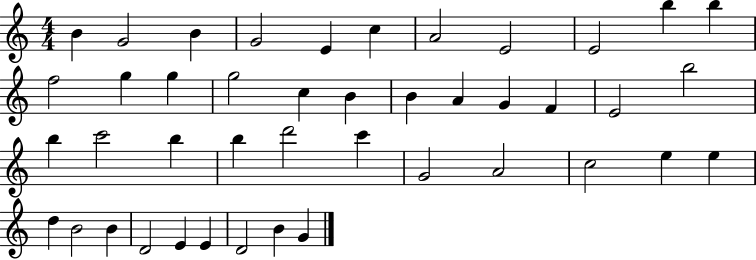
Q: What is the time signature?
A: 4/4